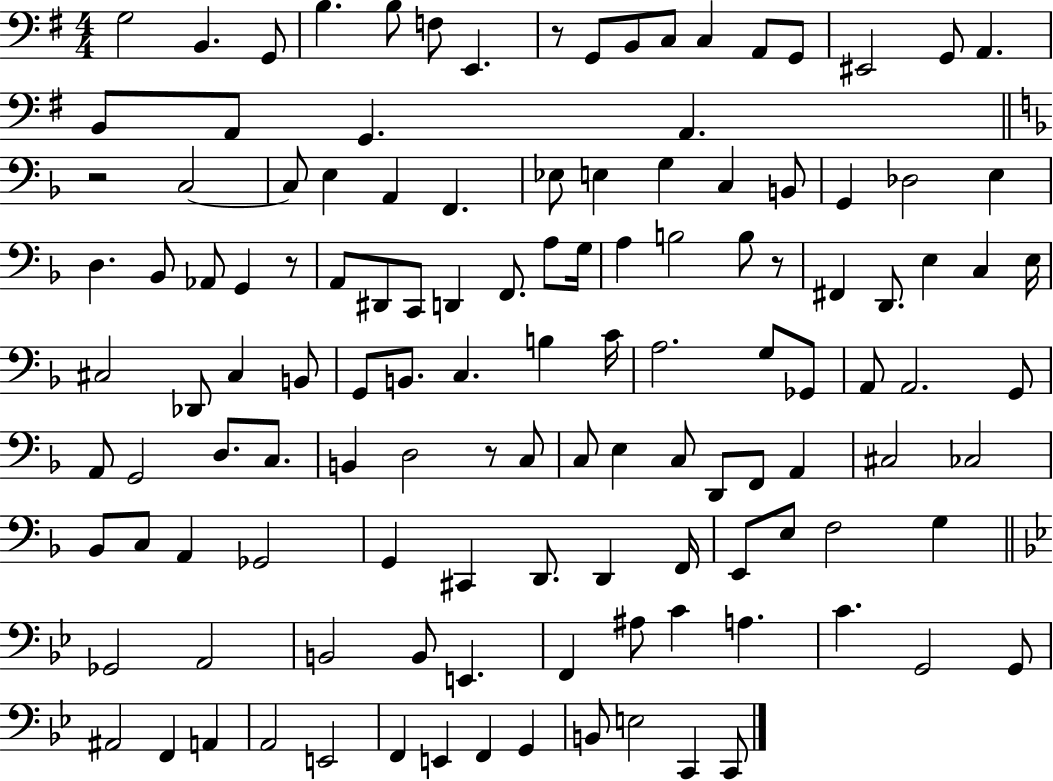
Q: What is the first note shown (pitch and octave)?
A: G3